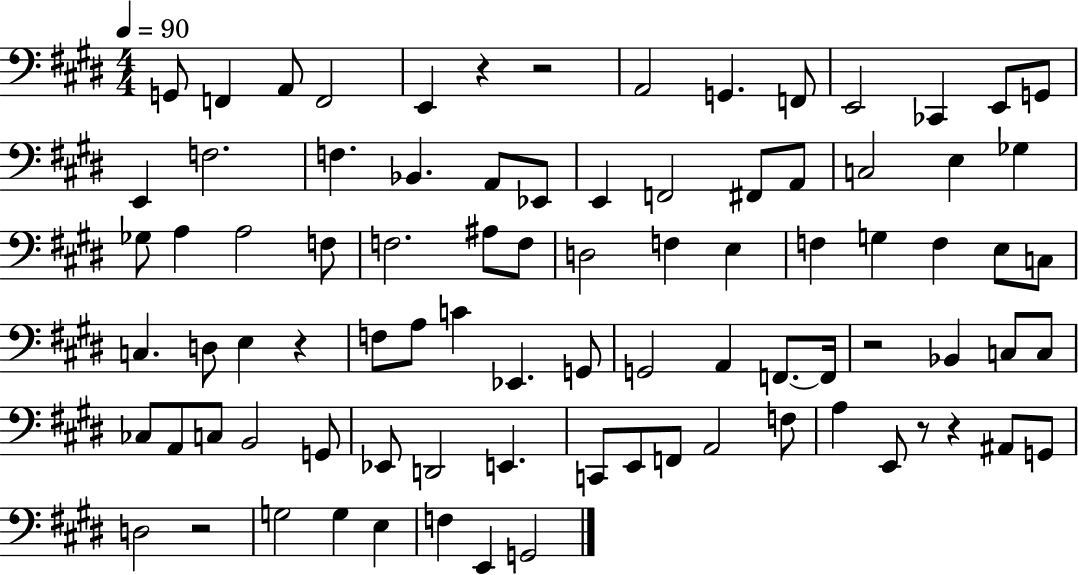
X:1
T:
M:4/4
L:1/8
Q:1/4=90
K:E clef=bass
=G,, =F,,2 A,, =F,,4 | E,,2 z2 z4 | A,,4 =G,,3 =F,, | E,,4 _C,,2 E,, =G,, |
E,,2 =F,6 | =F,3 _B,,3 A,, _E,, | E,,2 =F,,4 ^F,, A,, | =C,4 E,2 _G,2 |
_G, A,2 A,4 =F, | =F,6 ^A, =F, | =D,4 =F,2 E,2 | =F,2 =G,2 =F,2 E, =C, |
=C,3 =D, E,2 z2 | =F, A, =C2 _E,,3 =G,, | =G,,4 A,,2 =F,,3/2- =F,,/2 | z4 _B,,2 =C, =C, |
_C, A,, =C, B,,4 =G,, | _E,, =D,,4 =E,,3 | =C,, E,, =F,, A,,4 =F, | A,2 E,, z z2 ^A,, =G,, |
=D,4 z4 | =G,4 =G,2 E,2 | =F,2 E,,2 =G,,4 |]